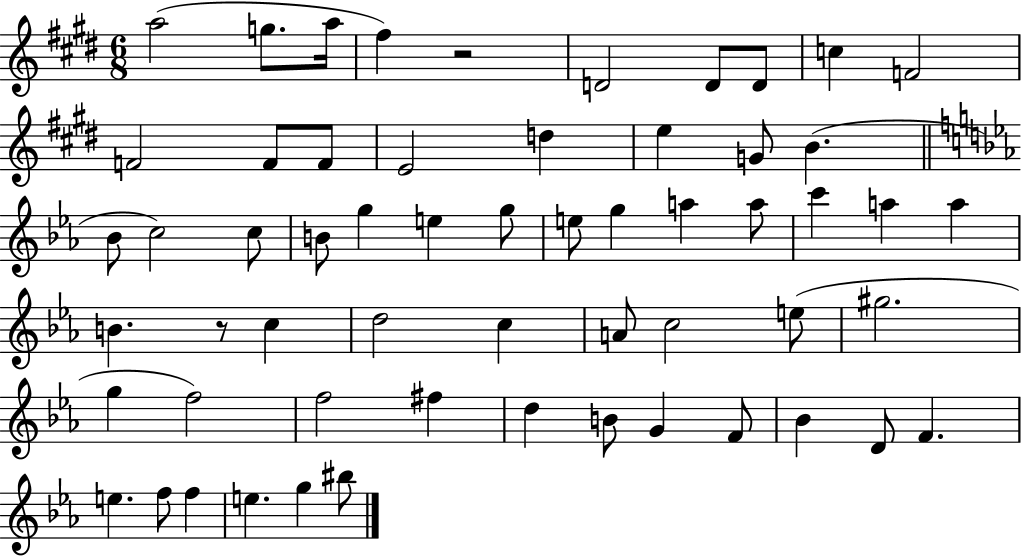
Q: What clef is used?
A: treble